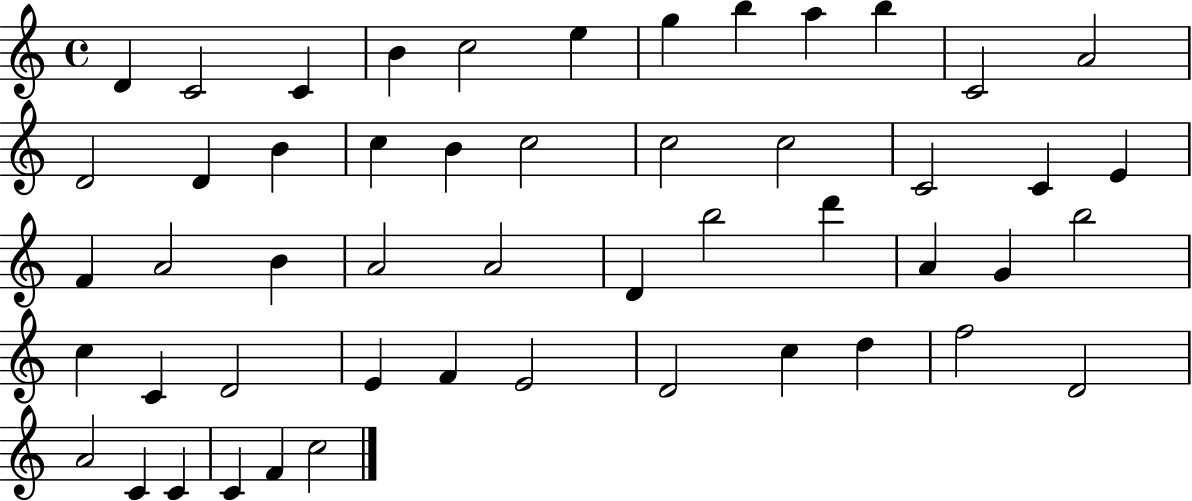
X:1
T:
M:C
L:1/8
K:C
D2 C4 C2 | B2 c4 e2 | g2 b2 a2 b2 | C4 A4 |
D4 D2 B2 | c2 B2 c4 | c4 c4 | C4 C2 E2 |
F2 A4 B2 | A4 A4 | D2 b4 d'2 | A2 G2 b4 |
c2 C2 D4 | E2 F2 E4 | D4 c2 d2 | f4 D4 |
A4 C2 C2 | C2 F2 c4 |]